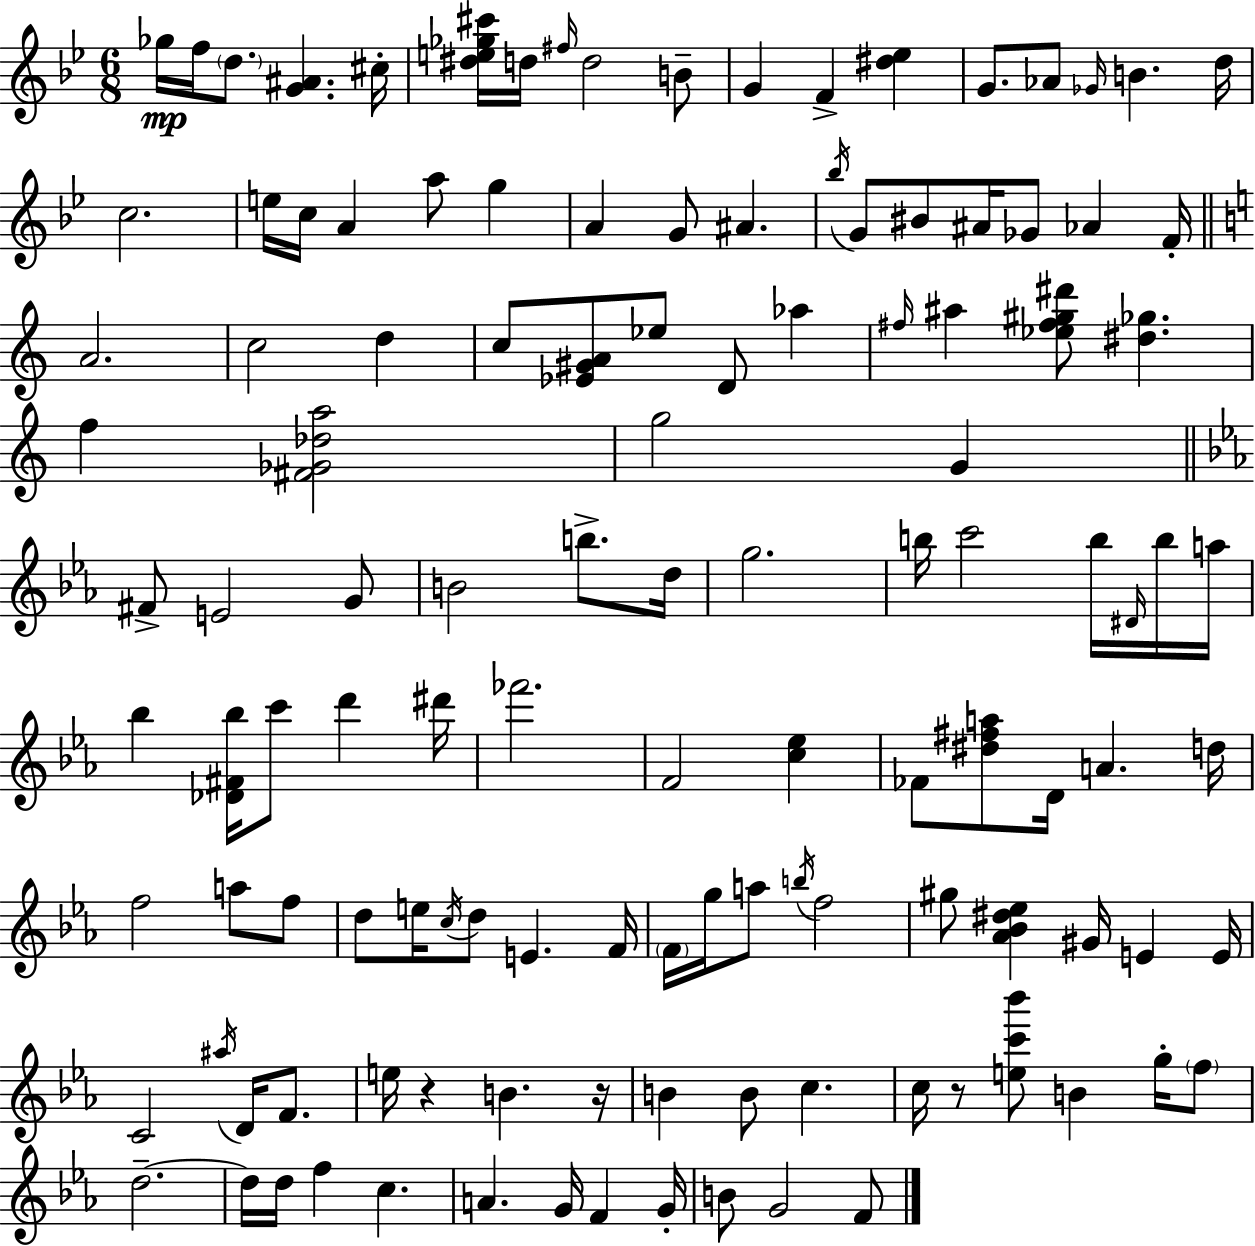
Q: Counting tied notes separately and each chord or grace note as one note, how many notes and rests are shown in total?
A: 124